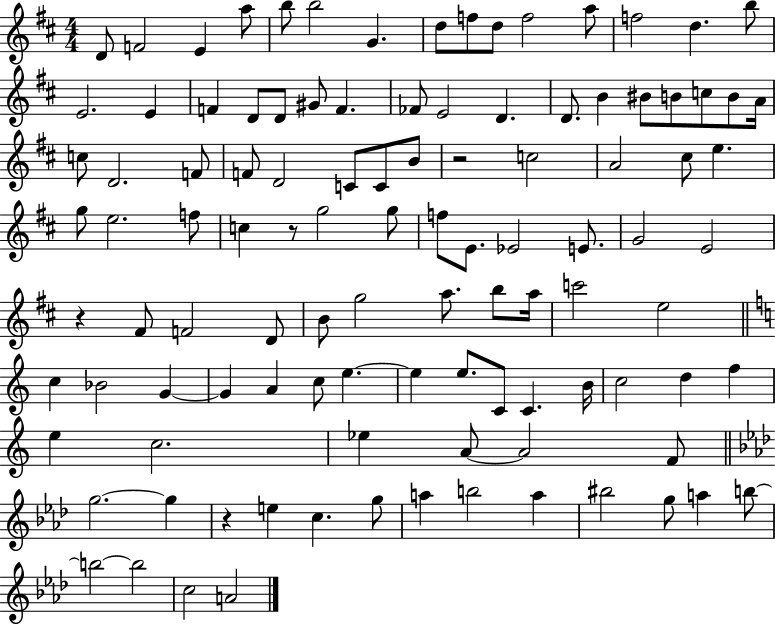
X:1
T:
M:4/4
L:1/8
K:D
D =F4 E2 a | b b4 G3 | d =f d =f4 a | =f4 d3 b |
E6 E2 | =F2 D D ^G =F3 | _F E4 D3 | D3/2 B2 ^B =B =c =B A/2 |
=c D6 =F | =F D4 =C =C B | z4 =c4 | A4 c e3 |
g e6 =f | =c2 z g4 g | =f E3/2 _E4 =E3/2 | G4 E4 |
z2 F =F4 D | B g4 a3/2 b a/2 | =c'4 e4 ||
K:C
c2 _B4 G2- | G2 A2 c e3- | e2 e3/2 C C3 B/2 | c4 d2 f2 |
e2 c6 | _e2 A- A4 F ||
K:Fm
g6- g2 | z2 =e2 c3 g | =a2 =b4 =a2 | ^b4 g =a2 =b- |
=b4- =b4 | c4 =A4 |]